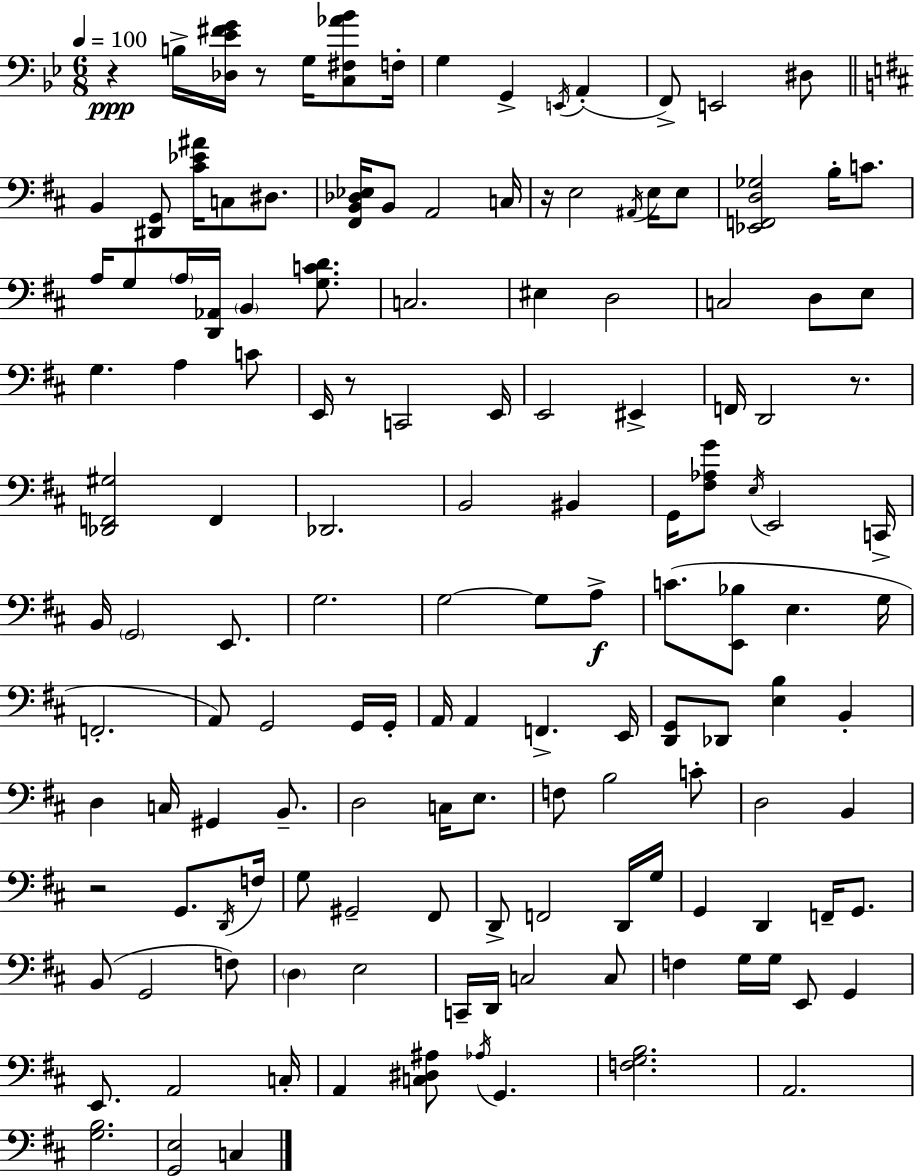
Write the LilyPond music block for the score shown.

{
  \clef bass
  \numericTimeSignature
  \time 6/8
  \key g \minor
  \tempo 4 = 100
  r4\ppp b16-> <des ees' fis' g'>16 r8 g16 <c fis aes' bes'>8 f16-. | g4 g,4-> \acciaccatura { e,16 }( a,4-. | f,8->) e,2 dis8 | \bar "||" \break \key b \minor b,4 <dis, g,>8 <cis' ees' ais'>16 c8 dis8. | <fis, b, des ees>16 b,8 a,2 c16 | r16 e2 \acciaccatura { ais,16 } e16 e8 | <ees, f, d ges>2 b16-. c'8. | \break a16 g8 \parenthesize a16 <d, aes,>16 \parenthesize b,4 <g c' d'>8. | c2. | eis4 d2 | c2 d8 e8 | \break g4. a4 c'8 | e,16 r8 c,2 e,16 | e,2 eis,4-> | f,16 d,2 r8. | \break <des, f, gis>2 f,4 | des,2. | b,2 bis,4 | g,16 <fis aes g'>8 \acciaccatura { e16 } e,2 c,16-> | \break b,16 \parenthesize g,2 e,8. | g2. | g2~ g8 a8->\f | c'8.( <e, bes>8 e4. g16 | \break f,2.-. | a,8) g,2 g,16 g,16-. | a,16 a,4 f,4.-> e,16 | <d, g,>8 des,8 <e b>4 b,4-. | \break d4 c16 gis,4 b,8.-- | d2 c16 e8. | f8 b2 c'8-. | d2 b,4 | \break r2 g,8. \acciaccatura { d,16 } f16 | g8 gis,2-- fis,8 | d,8-> f,2 d,16 g16 | g,4 d,4 f,16-- g,8. | \break b,8( g,2 f8) | \parenthesize d4 e2 | c,16-- d,16 c2 c8 | f4 g16 g16 e,8 g,4 | \break e,8. a,2 c16-. | a,4 <c dis ais>8 \acciaccatura { aes16 } g,4. | <f g b>2. | a,2. | \break <g b>2. | <g, e>2 c4 | \bar "|."
}